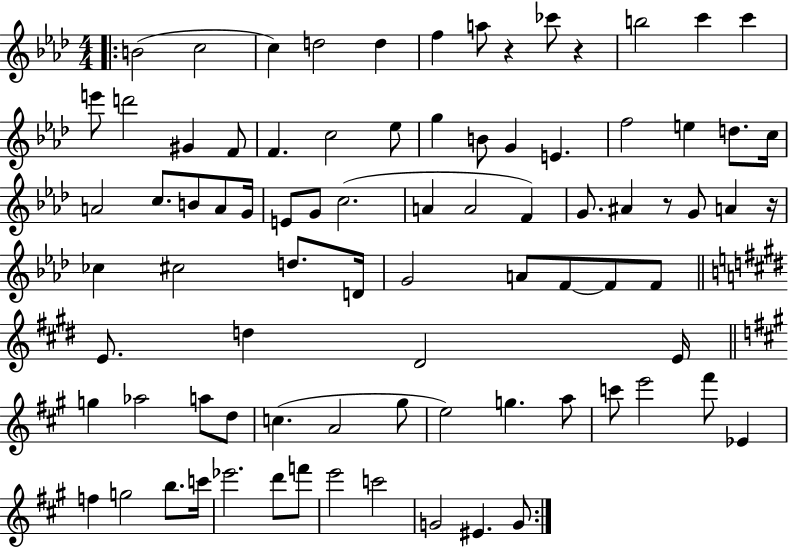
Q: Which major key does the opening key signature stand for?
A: Ab major